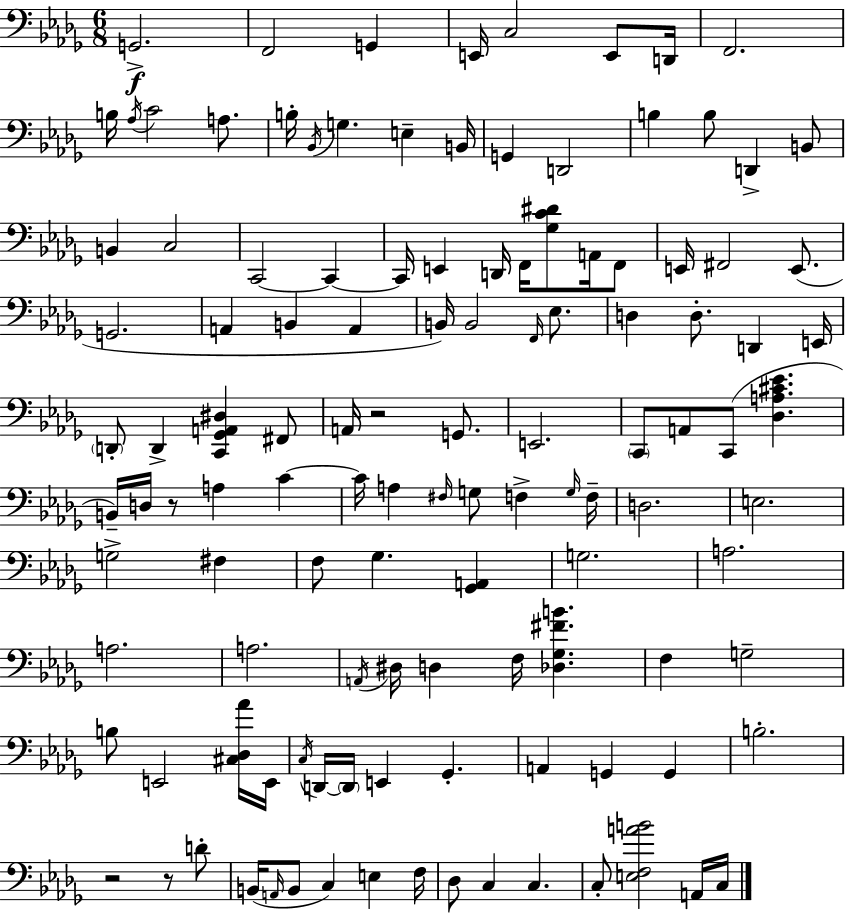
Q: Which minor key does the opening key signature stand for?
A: Bb minor